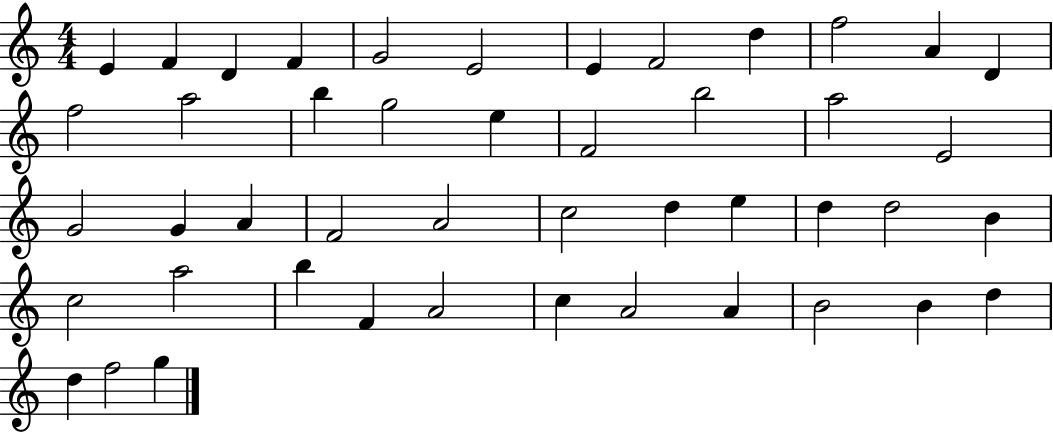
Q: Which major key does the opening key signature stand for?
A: C major